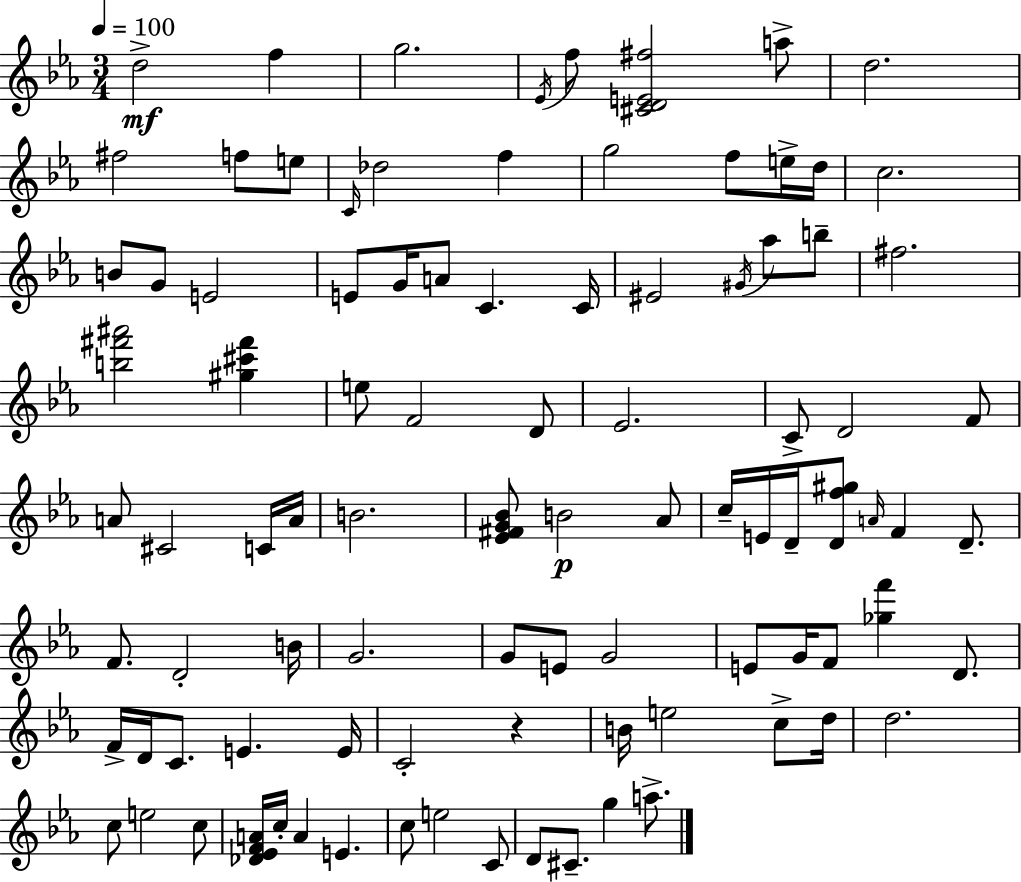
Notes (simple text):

D5/h F5/q G5/h. {Eb4/s} F5/e [C#4,D4,E4,F#5]/h A5/e D5/h. F#5/h F5/e E5/e {C4/s} Db5/h F5/q G5/h F5/e E5/s D5/s C5/h. B4/e G4/e E4/h E4/e G4/s A4/e C4/q. C4/s E#4/h {G#4/s} Ab5/e B5/e F#5/h. [B5,F#6,A#6]/h [G#5,C#6,F#6]/q E5/e F4/h D4/e Eb4/h. C4/e D4/h F4/e A4/e C#4/h C4/s A4/s B4/h. [Eb4,F#4,G4,Bb4]/e B4/h Ab4/e C5/s E4/s D4/s [D4,F5,G#5]/e {A4/s} F4/q D4/e. F4/e. D4/h B4/s G4/h. G4/e E4/e G4/h E4/e G4/s F4/e [Gb5,F6]/q D4/e. F4/s D4/s C4/e. E4/q. E4/s C4/h R/q B4/s E5/h C5/e D5/s D5/h. C5/e E5/h C5/e [Db4,Eb4,F4,A4]/s C5/s A4/q E4/q. C5/e E5/h C4/e D4/e C#4/e. G5/q A5/e.